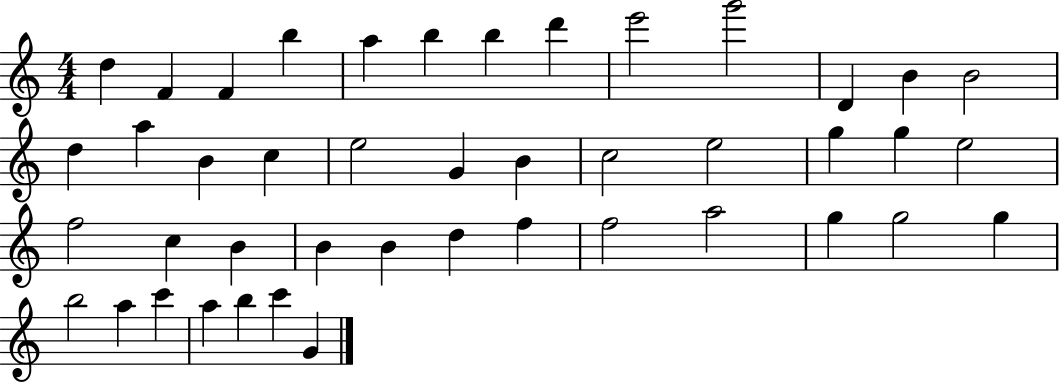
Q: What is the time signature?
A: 4/4